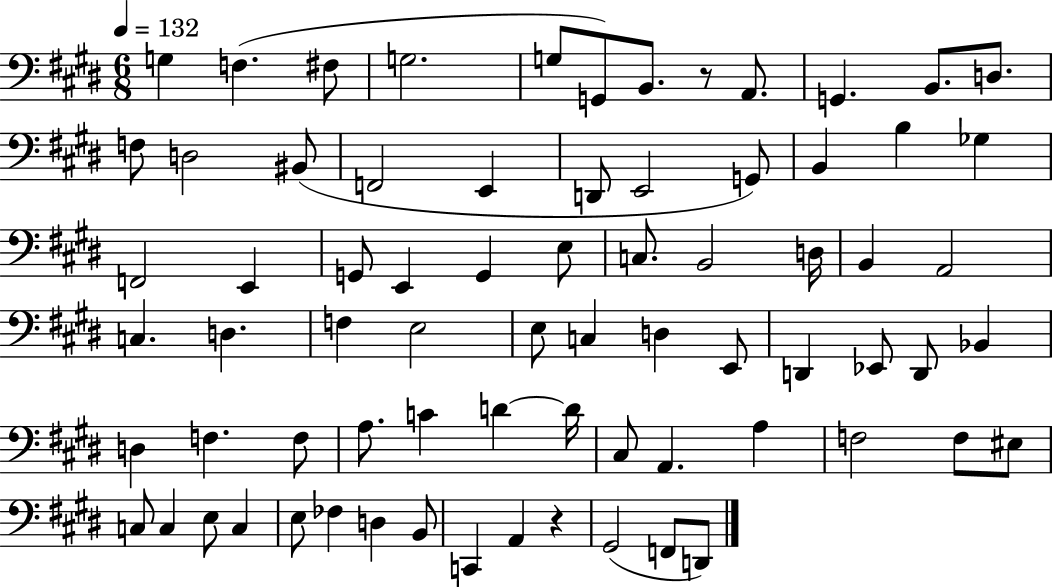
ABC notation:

X:1
T:
M:6/8
L:1/8
Q:1/4=132
K:E clef=bass
=G,2 (=F,3 ^F, | =G,6 | =G, =G,,) B,,3/2 z A,,3/2 | =G,,3 B,,3/2 =D,3/2 |
=F, =D,4 (^B,, | =F,,4 E,,2 | =D,, E,,4 =G,,) | B,,2 B,2 _G,2 |
=F,,4 E,,2 | =G,, E,,2 =G,,2 E, | =C,3/2 B,,4 =D,/2 | B,,2 A,,4 |
=C,3 =D,3 | =F,2 E,4 | E, =C,2 =D,2 E,, | =D,,2 _E,, =D,, _B,,2 |
=D,2 =F,3 =F, | A,3/2 =C2 =D2- =D/2 | C, A,,3 A,2 | =F,4 =F, ^E, |
=C, =C,2 E, =C,2 | E, _F,2 =D,2 B,, | =C,,2 A,,2 z2 | (G,,4 =F,, =D,,) |]